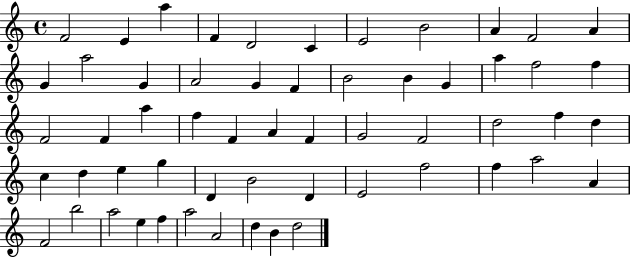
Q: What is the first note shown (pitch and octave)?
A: F4